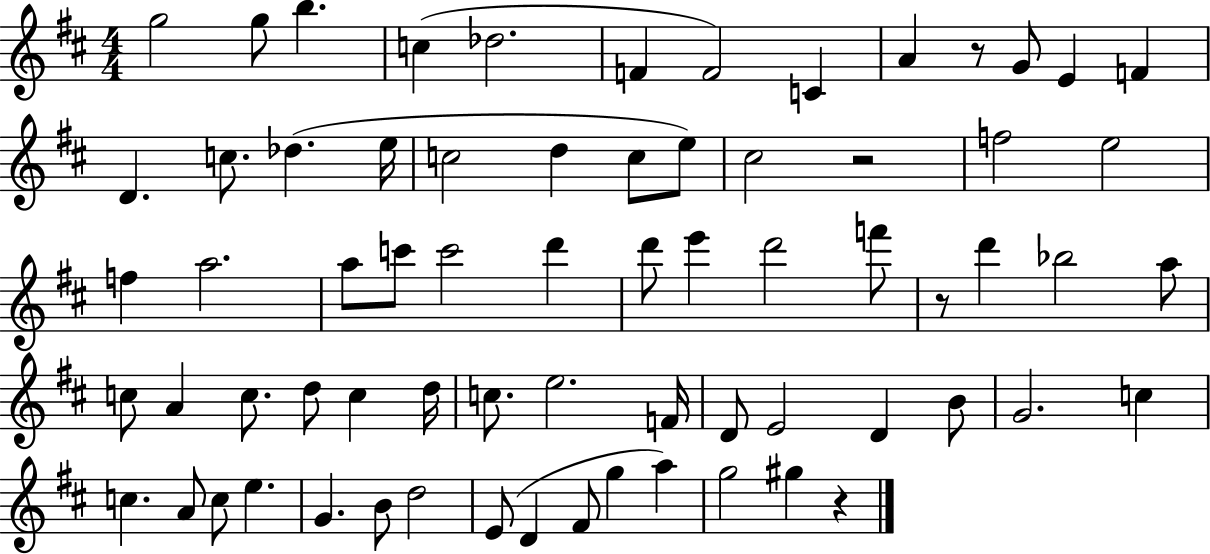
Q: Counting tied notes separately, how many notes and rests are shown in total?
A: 69